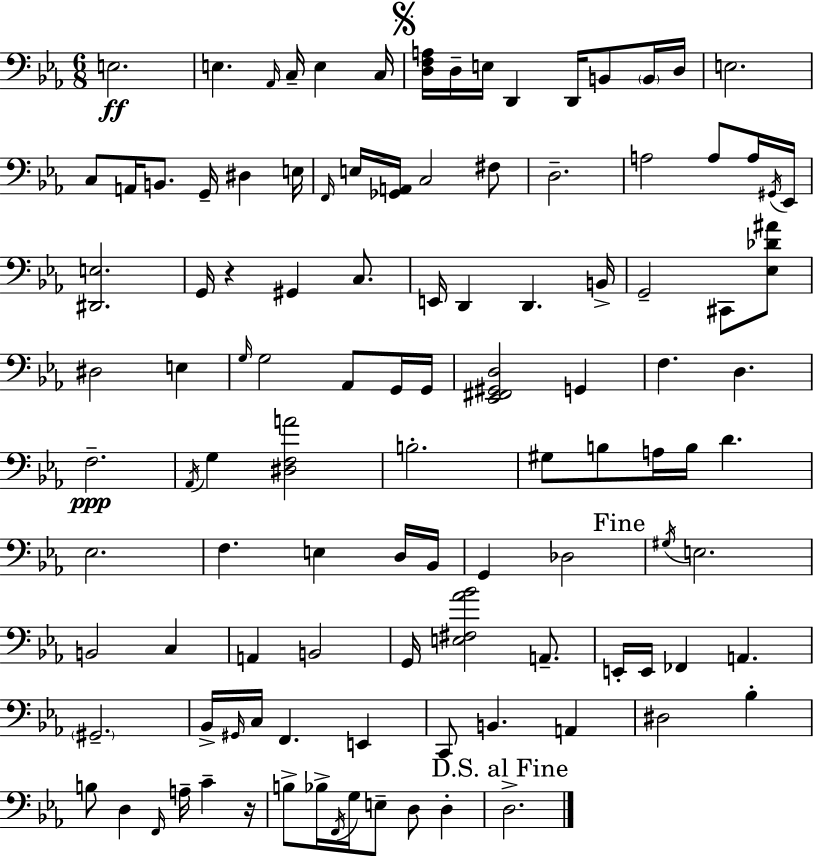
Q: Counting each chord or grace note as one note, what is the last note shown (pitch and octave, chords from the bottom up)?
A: D3